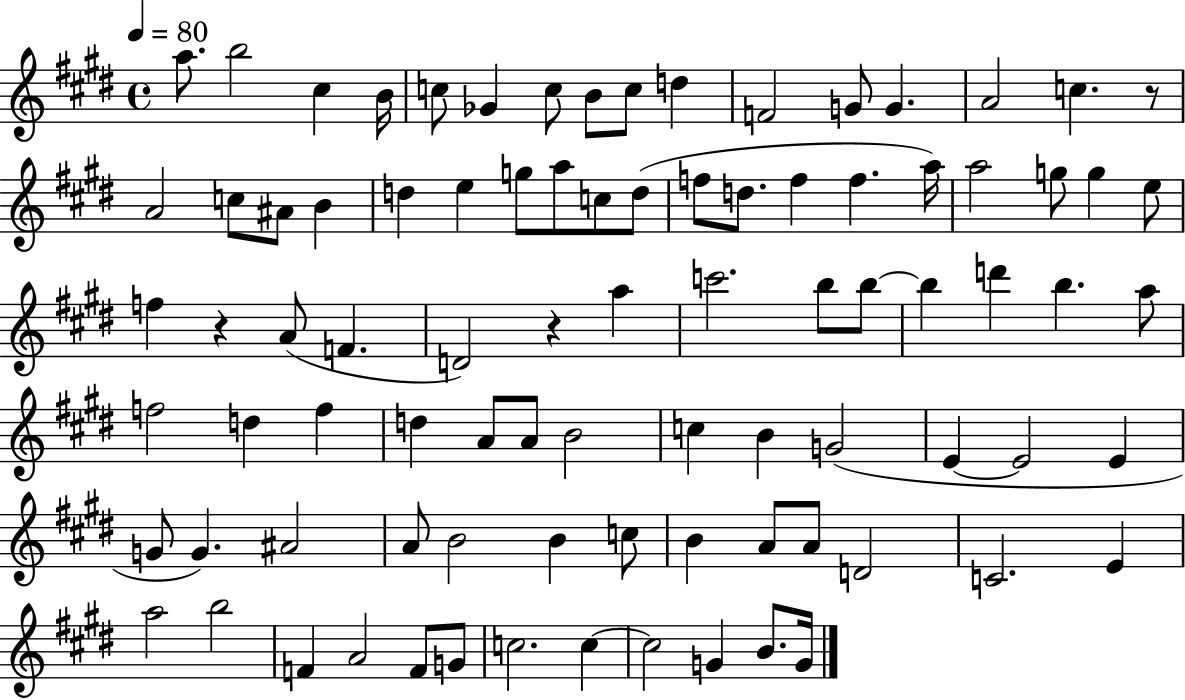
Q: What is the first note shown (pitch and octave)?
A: A5